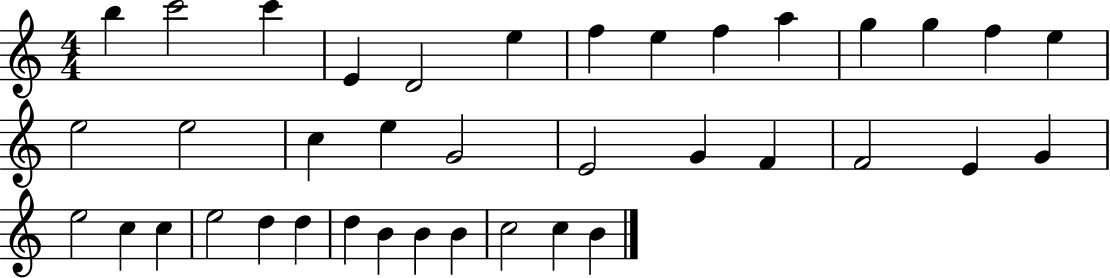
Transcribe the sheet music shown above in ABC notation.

X:1
T:
M:4/4
L:1/8
K:C
b2 c'4 c'2 | E2 D4 e2 | f2 e2 f2 a2 | g2 g2 f2 e2 |
e4 e4 | c2 e2 G4 | E4 G2 F2 | F4 E2 G2 |
e4 c2 c2 | e4 d2 d2 | d2 B2 B2 B2 | c4 c2 B2 |]